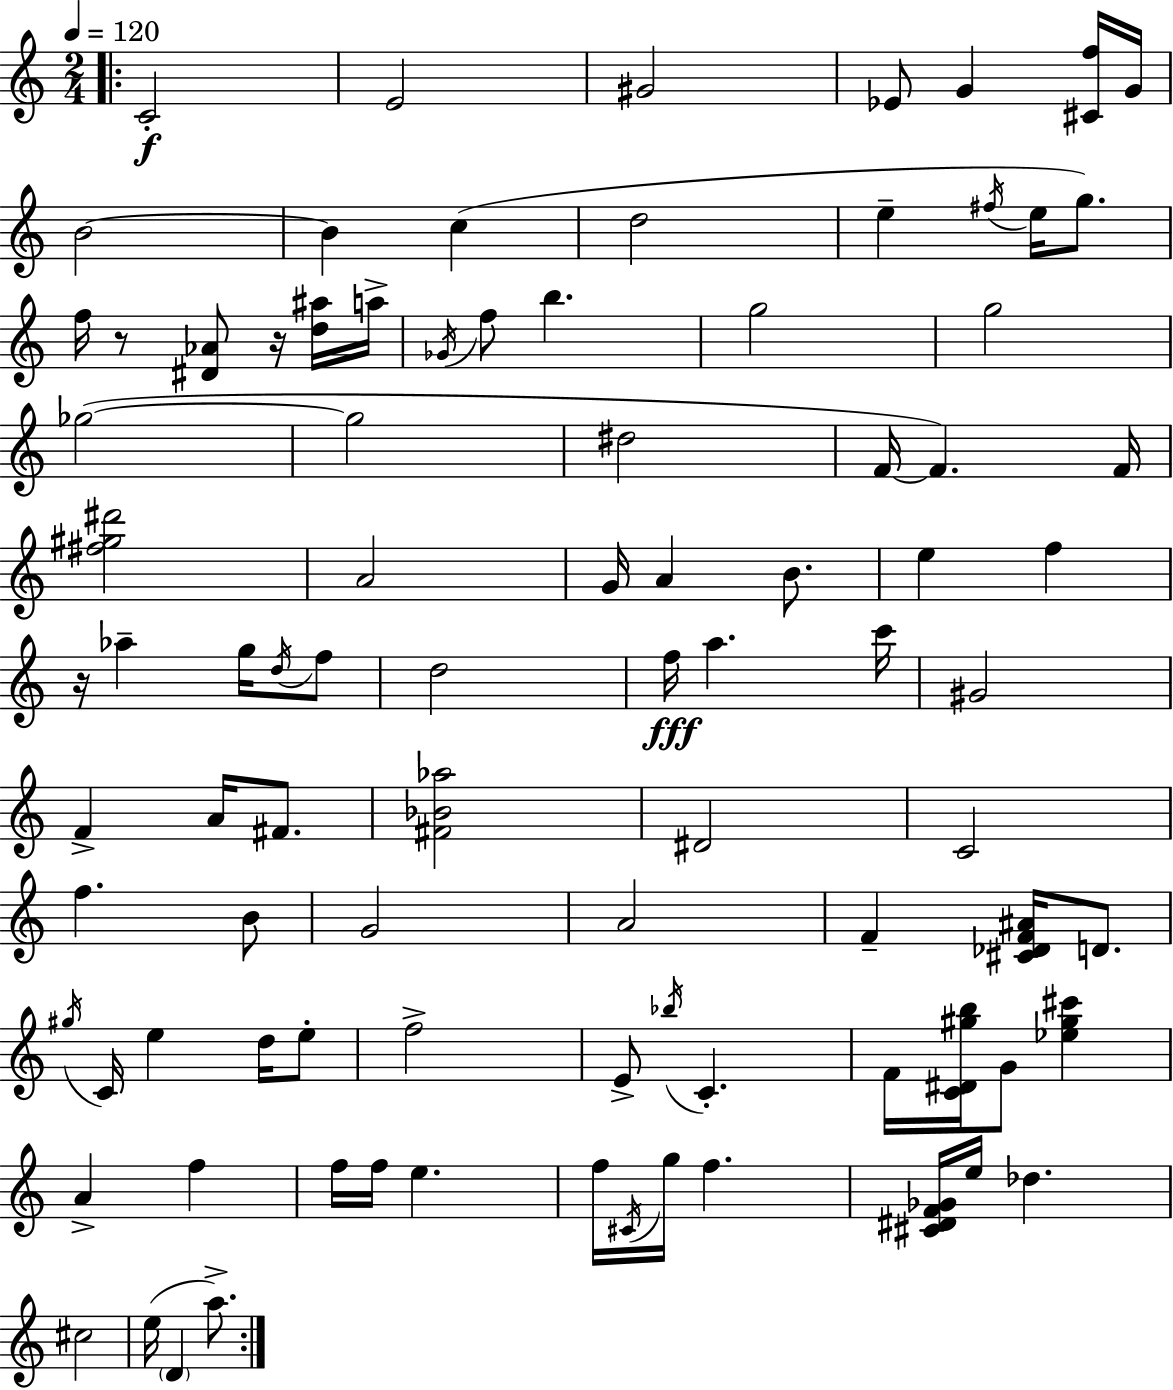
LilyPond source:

{
  \clef treble
  \numericTimeSignature
  \time 2/4
  \key c \major
  \tempo 4 = 120
  \repeat volta 2 { \bar ".|:" c'2-.\f | e'2 | gis'2 | ees'8 g'4 <cis' f''>16 g'16 | \break b'2~ | b'4 c''4( | d''2 | e''4-- \acciaccatura { fis''16 } e''16 g''8.) | \break f''16 r8 <dis' aes'>8 r16 <d'' ais''>16 a''16-> | \acciaccatura { ges'16 } f''8 b''4. | g''2 | g''2 | \break ges''2~( | ges''2 | dis''2 | f'16~ f'4.) f'16 | \break <fis'' gis'' dis'''>2 | a'2 | g'16 a'4 b'8. | e''4 f''4 | \break r16 aes''4-- g''16 \acciaccatura { d''16 } f''8 | d''2 | f''16\fff a''4. c'''16 | gis'2 | \break f'4-> a'16 fis'8. | <fis' bes' aes''>2 | dis'2 | c'2 | \break f''4. b'8 | g'2 | a'2 | f'4-- <cis' des' f' ais'>16 d'8. | \break \acciaccatura { gis''16 } c'16 e''4 d''16 e''8-. | f''2-> | e'8-> \acciaccatura { bes''16 } c'4.-. | f'16 <c' dis' gis'' b''>16 g'8 <ees'' gis'' cis'''>4 | \break a'4-> f''4 | f''16 f''16 e''4. | f''16 \acciaccatura { cis'16 } g''16 f''4. | <cis' dis' f' ges'>16 e''16 des''4. | \break cis''2 | e''16( \parenthesize d'4 a''8.->) | }
}